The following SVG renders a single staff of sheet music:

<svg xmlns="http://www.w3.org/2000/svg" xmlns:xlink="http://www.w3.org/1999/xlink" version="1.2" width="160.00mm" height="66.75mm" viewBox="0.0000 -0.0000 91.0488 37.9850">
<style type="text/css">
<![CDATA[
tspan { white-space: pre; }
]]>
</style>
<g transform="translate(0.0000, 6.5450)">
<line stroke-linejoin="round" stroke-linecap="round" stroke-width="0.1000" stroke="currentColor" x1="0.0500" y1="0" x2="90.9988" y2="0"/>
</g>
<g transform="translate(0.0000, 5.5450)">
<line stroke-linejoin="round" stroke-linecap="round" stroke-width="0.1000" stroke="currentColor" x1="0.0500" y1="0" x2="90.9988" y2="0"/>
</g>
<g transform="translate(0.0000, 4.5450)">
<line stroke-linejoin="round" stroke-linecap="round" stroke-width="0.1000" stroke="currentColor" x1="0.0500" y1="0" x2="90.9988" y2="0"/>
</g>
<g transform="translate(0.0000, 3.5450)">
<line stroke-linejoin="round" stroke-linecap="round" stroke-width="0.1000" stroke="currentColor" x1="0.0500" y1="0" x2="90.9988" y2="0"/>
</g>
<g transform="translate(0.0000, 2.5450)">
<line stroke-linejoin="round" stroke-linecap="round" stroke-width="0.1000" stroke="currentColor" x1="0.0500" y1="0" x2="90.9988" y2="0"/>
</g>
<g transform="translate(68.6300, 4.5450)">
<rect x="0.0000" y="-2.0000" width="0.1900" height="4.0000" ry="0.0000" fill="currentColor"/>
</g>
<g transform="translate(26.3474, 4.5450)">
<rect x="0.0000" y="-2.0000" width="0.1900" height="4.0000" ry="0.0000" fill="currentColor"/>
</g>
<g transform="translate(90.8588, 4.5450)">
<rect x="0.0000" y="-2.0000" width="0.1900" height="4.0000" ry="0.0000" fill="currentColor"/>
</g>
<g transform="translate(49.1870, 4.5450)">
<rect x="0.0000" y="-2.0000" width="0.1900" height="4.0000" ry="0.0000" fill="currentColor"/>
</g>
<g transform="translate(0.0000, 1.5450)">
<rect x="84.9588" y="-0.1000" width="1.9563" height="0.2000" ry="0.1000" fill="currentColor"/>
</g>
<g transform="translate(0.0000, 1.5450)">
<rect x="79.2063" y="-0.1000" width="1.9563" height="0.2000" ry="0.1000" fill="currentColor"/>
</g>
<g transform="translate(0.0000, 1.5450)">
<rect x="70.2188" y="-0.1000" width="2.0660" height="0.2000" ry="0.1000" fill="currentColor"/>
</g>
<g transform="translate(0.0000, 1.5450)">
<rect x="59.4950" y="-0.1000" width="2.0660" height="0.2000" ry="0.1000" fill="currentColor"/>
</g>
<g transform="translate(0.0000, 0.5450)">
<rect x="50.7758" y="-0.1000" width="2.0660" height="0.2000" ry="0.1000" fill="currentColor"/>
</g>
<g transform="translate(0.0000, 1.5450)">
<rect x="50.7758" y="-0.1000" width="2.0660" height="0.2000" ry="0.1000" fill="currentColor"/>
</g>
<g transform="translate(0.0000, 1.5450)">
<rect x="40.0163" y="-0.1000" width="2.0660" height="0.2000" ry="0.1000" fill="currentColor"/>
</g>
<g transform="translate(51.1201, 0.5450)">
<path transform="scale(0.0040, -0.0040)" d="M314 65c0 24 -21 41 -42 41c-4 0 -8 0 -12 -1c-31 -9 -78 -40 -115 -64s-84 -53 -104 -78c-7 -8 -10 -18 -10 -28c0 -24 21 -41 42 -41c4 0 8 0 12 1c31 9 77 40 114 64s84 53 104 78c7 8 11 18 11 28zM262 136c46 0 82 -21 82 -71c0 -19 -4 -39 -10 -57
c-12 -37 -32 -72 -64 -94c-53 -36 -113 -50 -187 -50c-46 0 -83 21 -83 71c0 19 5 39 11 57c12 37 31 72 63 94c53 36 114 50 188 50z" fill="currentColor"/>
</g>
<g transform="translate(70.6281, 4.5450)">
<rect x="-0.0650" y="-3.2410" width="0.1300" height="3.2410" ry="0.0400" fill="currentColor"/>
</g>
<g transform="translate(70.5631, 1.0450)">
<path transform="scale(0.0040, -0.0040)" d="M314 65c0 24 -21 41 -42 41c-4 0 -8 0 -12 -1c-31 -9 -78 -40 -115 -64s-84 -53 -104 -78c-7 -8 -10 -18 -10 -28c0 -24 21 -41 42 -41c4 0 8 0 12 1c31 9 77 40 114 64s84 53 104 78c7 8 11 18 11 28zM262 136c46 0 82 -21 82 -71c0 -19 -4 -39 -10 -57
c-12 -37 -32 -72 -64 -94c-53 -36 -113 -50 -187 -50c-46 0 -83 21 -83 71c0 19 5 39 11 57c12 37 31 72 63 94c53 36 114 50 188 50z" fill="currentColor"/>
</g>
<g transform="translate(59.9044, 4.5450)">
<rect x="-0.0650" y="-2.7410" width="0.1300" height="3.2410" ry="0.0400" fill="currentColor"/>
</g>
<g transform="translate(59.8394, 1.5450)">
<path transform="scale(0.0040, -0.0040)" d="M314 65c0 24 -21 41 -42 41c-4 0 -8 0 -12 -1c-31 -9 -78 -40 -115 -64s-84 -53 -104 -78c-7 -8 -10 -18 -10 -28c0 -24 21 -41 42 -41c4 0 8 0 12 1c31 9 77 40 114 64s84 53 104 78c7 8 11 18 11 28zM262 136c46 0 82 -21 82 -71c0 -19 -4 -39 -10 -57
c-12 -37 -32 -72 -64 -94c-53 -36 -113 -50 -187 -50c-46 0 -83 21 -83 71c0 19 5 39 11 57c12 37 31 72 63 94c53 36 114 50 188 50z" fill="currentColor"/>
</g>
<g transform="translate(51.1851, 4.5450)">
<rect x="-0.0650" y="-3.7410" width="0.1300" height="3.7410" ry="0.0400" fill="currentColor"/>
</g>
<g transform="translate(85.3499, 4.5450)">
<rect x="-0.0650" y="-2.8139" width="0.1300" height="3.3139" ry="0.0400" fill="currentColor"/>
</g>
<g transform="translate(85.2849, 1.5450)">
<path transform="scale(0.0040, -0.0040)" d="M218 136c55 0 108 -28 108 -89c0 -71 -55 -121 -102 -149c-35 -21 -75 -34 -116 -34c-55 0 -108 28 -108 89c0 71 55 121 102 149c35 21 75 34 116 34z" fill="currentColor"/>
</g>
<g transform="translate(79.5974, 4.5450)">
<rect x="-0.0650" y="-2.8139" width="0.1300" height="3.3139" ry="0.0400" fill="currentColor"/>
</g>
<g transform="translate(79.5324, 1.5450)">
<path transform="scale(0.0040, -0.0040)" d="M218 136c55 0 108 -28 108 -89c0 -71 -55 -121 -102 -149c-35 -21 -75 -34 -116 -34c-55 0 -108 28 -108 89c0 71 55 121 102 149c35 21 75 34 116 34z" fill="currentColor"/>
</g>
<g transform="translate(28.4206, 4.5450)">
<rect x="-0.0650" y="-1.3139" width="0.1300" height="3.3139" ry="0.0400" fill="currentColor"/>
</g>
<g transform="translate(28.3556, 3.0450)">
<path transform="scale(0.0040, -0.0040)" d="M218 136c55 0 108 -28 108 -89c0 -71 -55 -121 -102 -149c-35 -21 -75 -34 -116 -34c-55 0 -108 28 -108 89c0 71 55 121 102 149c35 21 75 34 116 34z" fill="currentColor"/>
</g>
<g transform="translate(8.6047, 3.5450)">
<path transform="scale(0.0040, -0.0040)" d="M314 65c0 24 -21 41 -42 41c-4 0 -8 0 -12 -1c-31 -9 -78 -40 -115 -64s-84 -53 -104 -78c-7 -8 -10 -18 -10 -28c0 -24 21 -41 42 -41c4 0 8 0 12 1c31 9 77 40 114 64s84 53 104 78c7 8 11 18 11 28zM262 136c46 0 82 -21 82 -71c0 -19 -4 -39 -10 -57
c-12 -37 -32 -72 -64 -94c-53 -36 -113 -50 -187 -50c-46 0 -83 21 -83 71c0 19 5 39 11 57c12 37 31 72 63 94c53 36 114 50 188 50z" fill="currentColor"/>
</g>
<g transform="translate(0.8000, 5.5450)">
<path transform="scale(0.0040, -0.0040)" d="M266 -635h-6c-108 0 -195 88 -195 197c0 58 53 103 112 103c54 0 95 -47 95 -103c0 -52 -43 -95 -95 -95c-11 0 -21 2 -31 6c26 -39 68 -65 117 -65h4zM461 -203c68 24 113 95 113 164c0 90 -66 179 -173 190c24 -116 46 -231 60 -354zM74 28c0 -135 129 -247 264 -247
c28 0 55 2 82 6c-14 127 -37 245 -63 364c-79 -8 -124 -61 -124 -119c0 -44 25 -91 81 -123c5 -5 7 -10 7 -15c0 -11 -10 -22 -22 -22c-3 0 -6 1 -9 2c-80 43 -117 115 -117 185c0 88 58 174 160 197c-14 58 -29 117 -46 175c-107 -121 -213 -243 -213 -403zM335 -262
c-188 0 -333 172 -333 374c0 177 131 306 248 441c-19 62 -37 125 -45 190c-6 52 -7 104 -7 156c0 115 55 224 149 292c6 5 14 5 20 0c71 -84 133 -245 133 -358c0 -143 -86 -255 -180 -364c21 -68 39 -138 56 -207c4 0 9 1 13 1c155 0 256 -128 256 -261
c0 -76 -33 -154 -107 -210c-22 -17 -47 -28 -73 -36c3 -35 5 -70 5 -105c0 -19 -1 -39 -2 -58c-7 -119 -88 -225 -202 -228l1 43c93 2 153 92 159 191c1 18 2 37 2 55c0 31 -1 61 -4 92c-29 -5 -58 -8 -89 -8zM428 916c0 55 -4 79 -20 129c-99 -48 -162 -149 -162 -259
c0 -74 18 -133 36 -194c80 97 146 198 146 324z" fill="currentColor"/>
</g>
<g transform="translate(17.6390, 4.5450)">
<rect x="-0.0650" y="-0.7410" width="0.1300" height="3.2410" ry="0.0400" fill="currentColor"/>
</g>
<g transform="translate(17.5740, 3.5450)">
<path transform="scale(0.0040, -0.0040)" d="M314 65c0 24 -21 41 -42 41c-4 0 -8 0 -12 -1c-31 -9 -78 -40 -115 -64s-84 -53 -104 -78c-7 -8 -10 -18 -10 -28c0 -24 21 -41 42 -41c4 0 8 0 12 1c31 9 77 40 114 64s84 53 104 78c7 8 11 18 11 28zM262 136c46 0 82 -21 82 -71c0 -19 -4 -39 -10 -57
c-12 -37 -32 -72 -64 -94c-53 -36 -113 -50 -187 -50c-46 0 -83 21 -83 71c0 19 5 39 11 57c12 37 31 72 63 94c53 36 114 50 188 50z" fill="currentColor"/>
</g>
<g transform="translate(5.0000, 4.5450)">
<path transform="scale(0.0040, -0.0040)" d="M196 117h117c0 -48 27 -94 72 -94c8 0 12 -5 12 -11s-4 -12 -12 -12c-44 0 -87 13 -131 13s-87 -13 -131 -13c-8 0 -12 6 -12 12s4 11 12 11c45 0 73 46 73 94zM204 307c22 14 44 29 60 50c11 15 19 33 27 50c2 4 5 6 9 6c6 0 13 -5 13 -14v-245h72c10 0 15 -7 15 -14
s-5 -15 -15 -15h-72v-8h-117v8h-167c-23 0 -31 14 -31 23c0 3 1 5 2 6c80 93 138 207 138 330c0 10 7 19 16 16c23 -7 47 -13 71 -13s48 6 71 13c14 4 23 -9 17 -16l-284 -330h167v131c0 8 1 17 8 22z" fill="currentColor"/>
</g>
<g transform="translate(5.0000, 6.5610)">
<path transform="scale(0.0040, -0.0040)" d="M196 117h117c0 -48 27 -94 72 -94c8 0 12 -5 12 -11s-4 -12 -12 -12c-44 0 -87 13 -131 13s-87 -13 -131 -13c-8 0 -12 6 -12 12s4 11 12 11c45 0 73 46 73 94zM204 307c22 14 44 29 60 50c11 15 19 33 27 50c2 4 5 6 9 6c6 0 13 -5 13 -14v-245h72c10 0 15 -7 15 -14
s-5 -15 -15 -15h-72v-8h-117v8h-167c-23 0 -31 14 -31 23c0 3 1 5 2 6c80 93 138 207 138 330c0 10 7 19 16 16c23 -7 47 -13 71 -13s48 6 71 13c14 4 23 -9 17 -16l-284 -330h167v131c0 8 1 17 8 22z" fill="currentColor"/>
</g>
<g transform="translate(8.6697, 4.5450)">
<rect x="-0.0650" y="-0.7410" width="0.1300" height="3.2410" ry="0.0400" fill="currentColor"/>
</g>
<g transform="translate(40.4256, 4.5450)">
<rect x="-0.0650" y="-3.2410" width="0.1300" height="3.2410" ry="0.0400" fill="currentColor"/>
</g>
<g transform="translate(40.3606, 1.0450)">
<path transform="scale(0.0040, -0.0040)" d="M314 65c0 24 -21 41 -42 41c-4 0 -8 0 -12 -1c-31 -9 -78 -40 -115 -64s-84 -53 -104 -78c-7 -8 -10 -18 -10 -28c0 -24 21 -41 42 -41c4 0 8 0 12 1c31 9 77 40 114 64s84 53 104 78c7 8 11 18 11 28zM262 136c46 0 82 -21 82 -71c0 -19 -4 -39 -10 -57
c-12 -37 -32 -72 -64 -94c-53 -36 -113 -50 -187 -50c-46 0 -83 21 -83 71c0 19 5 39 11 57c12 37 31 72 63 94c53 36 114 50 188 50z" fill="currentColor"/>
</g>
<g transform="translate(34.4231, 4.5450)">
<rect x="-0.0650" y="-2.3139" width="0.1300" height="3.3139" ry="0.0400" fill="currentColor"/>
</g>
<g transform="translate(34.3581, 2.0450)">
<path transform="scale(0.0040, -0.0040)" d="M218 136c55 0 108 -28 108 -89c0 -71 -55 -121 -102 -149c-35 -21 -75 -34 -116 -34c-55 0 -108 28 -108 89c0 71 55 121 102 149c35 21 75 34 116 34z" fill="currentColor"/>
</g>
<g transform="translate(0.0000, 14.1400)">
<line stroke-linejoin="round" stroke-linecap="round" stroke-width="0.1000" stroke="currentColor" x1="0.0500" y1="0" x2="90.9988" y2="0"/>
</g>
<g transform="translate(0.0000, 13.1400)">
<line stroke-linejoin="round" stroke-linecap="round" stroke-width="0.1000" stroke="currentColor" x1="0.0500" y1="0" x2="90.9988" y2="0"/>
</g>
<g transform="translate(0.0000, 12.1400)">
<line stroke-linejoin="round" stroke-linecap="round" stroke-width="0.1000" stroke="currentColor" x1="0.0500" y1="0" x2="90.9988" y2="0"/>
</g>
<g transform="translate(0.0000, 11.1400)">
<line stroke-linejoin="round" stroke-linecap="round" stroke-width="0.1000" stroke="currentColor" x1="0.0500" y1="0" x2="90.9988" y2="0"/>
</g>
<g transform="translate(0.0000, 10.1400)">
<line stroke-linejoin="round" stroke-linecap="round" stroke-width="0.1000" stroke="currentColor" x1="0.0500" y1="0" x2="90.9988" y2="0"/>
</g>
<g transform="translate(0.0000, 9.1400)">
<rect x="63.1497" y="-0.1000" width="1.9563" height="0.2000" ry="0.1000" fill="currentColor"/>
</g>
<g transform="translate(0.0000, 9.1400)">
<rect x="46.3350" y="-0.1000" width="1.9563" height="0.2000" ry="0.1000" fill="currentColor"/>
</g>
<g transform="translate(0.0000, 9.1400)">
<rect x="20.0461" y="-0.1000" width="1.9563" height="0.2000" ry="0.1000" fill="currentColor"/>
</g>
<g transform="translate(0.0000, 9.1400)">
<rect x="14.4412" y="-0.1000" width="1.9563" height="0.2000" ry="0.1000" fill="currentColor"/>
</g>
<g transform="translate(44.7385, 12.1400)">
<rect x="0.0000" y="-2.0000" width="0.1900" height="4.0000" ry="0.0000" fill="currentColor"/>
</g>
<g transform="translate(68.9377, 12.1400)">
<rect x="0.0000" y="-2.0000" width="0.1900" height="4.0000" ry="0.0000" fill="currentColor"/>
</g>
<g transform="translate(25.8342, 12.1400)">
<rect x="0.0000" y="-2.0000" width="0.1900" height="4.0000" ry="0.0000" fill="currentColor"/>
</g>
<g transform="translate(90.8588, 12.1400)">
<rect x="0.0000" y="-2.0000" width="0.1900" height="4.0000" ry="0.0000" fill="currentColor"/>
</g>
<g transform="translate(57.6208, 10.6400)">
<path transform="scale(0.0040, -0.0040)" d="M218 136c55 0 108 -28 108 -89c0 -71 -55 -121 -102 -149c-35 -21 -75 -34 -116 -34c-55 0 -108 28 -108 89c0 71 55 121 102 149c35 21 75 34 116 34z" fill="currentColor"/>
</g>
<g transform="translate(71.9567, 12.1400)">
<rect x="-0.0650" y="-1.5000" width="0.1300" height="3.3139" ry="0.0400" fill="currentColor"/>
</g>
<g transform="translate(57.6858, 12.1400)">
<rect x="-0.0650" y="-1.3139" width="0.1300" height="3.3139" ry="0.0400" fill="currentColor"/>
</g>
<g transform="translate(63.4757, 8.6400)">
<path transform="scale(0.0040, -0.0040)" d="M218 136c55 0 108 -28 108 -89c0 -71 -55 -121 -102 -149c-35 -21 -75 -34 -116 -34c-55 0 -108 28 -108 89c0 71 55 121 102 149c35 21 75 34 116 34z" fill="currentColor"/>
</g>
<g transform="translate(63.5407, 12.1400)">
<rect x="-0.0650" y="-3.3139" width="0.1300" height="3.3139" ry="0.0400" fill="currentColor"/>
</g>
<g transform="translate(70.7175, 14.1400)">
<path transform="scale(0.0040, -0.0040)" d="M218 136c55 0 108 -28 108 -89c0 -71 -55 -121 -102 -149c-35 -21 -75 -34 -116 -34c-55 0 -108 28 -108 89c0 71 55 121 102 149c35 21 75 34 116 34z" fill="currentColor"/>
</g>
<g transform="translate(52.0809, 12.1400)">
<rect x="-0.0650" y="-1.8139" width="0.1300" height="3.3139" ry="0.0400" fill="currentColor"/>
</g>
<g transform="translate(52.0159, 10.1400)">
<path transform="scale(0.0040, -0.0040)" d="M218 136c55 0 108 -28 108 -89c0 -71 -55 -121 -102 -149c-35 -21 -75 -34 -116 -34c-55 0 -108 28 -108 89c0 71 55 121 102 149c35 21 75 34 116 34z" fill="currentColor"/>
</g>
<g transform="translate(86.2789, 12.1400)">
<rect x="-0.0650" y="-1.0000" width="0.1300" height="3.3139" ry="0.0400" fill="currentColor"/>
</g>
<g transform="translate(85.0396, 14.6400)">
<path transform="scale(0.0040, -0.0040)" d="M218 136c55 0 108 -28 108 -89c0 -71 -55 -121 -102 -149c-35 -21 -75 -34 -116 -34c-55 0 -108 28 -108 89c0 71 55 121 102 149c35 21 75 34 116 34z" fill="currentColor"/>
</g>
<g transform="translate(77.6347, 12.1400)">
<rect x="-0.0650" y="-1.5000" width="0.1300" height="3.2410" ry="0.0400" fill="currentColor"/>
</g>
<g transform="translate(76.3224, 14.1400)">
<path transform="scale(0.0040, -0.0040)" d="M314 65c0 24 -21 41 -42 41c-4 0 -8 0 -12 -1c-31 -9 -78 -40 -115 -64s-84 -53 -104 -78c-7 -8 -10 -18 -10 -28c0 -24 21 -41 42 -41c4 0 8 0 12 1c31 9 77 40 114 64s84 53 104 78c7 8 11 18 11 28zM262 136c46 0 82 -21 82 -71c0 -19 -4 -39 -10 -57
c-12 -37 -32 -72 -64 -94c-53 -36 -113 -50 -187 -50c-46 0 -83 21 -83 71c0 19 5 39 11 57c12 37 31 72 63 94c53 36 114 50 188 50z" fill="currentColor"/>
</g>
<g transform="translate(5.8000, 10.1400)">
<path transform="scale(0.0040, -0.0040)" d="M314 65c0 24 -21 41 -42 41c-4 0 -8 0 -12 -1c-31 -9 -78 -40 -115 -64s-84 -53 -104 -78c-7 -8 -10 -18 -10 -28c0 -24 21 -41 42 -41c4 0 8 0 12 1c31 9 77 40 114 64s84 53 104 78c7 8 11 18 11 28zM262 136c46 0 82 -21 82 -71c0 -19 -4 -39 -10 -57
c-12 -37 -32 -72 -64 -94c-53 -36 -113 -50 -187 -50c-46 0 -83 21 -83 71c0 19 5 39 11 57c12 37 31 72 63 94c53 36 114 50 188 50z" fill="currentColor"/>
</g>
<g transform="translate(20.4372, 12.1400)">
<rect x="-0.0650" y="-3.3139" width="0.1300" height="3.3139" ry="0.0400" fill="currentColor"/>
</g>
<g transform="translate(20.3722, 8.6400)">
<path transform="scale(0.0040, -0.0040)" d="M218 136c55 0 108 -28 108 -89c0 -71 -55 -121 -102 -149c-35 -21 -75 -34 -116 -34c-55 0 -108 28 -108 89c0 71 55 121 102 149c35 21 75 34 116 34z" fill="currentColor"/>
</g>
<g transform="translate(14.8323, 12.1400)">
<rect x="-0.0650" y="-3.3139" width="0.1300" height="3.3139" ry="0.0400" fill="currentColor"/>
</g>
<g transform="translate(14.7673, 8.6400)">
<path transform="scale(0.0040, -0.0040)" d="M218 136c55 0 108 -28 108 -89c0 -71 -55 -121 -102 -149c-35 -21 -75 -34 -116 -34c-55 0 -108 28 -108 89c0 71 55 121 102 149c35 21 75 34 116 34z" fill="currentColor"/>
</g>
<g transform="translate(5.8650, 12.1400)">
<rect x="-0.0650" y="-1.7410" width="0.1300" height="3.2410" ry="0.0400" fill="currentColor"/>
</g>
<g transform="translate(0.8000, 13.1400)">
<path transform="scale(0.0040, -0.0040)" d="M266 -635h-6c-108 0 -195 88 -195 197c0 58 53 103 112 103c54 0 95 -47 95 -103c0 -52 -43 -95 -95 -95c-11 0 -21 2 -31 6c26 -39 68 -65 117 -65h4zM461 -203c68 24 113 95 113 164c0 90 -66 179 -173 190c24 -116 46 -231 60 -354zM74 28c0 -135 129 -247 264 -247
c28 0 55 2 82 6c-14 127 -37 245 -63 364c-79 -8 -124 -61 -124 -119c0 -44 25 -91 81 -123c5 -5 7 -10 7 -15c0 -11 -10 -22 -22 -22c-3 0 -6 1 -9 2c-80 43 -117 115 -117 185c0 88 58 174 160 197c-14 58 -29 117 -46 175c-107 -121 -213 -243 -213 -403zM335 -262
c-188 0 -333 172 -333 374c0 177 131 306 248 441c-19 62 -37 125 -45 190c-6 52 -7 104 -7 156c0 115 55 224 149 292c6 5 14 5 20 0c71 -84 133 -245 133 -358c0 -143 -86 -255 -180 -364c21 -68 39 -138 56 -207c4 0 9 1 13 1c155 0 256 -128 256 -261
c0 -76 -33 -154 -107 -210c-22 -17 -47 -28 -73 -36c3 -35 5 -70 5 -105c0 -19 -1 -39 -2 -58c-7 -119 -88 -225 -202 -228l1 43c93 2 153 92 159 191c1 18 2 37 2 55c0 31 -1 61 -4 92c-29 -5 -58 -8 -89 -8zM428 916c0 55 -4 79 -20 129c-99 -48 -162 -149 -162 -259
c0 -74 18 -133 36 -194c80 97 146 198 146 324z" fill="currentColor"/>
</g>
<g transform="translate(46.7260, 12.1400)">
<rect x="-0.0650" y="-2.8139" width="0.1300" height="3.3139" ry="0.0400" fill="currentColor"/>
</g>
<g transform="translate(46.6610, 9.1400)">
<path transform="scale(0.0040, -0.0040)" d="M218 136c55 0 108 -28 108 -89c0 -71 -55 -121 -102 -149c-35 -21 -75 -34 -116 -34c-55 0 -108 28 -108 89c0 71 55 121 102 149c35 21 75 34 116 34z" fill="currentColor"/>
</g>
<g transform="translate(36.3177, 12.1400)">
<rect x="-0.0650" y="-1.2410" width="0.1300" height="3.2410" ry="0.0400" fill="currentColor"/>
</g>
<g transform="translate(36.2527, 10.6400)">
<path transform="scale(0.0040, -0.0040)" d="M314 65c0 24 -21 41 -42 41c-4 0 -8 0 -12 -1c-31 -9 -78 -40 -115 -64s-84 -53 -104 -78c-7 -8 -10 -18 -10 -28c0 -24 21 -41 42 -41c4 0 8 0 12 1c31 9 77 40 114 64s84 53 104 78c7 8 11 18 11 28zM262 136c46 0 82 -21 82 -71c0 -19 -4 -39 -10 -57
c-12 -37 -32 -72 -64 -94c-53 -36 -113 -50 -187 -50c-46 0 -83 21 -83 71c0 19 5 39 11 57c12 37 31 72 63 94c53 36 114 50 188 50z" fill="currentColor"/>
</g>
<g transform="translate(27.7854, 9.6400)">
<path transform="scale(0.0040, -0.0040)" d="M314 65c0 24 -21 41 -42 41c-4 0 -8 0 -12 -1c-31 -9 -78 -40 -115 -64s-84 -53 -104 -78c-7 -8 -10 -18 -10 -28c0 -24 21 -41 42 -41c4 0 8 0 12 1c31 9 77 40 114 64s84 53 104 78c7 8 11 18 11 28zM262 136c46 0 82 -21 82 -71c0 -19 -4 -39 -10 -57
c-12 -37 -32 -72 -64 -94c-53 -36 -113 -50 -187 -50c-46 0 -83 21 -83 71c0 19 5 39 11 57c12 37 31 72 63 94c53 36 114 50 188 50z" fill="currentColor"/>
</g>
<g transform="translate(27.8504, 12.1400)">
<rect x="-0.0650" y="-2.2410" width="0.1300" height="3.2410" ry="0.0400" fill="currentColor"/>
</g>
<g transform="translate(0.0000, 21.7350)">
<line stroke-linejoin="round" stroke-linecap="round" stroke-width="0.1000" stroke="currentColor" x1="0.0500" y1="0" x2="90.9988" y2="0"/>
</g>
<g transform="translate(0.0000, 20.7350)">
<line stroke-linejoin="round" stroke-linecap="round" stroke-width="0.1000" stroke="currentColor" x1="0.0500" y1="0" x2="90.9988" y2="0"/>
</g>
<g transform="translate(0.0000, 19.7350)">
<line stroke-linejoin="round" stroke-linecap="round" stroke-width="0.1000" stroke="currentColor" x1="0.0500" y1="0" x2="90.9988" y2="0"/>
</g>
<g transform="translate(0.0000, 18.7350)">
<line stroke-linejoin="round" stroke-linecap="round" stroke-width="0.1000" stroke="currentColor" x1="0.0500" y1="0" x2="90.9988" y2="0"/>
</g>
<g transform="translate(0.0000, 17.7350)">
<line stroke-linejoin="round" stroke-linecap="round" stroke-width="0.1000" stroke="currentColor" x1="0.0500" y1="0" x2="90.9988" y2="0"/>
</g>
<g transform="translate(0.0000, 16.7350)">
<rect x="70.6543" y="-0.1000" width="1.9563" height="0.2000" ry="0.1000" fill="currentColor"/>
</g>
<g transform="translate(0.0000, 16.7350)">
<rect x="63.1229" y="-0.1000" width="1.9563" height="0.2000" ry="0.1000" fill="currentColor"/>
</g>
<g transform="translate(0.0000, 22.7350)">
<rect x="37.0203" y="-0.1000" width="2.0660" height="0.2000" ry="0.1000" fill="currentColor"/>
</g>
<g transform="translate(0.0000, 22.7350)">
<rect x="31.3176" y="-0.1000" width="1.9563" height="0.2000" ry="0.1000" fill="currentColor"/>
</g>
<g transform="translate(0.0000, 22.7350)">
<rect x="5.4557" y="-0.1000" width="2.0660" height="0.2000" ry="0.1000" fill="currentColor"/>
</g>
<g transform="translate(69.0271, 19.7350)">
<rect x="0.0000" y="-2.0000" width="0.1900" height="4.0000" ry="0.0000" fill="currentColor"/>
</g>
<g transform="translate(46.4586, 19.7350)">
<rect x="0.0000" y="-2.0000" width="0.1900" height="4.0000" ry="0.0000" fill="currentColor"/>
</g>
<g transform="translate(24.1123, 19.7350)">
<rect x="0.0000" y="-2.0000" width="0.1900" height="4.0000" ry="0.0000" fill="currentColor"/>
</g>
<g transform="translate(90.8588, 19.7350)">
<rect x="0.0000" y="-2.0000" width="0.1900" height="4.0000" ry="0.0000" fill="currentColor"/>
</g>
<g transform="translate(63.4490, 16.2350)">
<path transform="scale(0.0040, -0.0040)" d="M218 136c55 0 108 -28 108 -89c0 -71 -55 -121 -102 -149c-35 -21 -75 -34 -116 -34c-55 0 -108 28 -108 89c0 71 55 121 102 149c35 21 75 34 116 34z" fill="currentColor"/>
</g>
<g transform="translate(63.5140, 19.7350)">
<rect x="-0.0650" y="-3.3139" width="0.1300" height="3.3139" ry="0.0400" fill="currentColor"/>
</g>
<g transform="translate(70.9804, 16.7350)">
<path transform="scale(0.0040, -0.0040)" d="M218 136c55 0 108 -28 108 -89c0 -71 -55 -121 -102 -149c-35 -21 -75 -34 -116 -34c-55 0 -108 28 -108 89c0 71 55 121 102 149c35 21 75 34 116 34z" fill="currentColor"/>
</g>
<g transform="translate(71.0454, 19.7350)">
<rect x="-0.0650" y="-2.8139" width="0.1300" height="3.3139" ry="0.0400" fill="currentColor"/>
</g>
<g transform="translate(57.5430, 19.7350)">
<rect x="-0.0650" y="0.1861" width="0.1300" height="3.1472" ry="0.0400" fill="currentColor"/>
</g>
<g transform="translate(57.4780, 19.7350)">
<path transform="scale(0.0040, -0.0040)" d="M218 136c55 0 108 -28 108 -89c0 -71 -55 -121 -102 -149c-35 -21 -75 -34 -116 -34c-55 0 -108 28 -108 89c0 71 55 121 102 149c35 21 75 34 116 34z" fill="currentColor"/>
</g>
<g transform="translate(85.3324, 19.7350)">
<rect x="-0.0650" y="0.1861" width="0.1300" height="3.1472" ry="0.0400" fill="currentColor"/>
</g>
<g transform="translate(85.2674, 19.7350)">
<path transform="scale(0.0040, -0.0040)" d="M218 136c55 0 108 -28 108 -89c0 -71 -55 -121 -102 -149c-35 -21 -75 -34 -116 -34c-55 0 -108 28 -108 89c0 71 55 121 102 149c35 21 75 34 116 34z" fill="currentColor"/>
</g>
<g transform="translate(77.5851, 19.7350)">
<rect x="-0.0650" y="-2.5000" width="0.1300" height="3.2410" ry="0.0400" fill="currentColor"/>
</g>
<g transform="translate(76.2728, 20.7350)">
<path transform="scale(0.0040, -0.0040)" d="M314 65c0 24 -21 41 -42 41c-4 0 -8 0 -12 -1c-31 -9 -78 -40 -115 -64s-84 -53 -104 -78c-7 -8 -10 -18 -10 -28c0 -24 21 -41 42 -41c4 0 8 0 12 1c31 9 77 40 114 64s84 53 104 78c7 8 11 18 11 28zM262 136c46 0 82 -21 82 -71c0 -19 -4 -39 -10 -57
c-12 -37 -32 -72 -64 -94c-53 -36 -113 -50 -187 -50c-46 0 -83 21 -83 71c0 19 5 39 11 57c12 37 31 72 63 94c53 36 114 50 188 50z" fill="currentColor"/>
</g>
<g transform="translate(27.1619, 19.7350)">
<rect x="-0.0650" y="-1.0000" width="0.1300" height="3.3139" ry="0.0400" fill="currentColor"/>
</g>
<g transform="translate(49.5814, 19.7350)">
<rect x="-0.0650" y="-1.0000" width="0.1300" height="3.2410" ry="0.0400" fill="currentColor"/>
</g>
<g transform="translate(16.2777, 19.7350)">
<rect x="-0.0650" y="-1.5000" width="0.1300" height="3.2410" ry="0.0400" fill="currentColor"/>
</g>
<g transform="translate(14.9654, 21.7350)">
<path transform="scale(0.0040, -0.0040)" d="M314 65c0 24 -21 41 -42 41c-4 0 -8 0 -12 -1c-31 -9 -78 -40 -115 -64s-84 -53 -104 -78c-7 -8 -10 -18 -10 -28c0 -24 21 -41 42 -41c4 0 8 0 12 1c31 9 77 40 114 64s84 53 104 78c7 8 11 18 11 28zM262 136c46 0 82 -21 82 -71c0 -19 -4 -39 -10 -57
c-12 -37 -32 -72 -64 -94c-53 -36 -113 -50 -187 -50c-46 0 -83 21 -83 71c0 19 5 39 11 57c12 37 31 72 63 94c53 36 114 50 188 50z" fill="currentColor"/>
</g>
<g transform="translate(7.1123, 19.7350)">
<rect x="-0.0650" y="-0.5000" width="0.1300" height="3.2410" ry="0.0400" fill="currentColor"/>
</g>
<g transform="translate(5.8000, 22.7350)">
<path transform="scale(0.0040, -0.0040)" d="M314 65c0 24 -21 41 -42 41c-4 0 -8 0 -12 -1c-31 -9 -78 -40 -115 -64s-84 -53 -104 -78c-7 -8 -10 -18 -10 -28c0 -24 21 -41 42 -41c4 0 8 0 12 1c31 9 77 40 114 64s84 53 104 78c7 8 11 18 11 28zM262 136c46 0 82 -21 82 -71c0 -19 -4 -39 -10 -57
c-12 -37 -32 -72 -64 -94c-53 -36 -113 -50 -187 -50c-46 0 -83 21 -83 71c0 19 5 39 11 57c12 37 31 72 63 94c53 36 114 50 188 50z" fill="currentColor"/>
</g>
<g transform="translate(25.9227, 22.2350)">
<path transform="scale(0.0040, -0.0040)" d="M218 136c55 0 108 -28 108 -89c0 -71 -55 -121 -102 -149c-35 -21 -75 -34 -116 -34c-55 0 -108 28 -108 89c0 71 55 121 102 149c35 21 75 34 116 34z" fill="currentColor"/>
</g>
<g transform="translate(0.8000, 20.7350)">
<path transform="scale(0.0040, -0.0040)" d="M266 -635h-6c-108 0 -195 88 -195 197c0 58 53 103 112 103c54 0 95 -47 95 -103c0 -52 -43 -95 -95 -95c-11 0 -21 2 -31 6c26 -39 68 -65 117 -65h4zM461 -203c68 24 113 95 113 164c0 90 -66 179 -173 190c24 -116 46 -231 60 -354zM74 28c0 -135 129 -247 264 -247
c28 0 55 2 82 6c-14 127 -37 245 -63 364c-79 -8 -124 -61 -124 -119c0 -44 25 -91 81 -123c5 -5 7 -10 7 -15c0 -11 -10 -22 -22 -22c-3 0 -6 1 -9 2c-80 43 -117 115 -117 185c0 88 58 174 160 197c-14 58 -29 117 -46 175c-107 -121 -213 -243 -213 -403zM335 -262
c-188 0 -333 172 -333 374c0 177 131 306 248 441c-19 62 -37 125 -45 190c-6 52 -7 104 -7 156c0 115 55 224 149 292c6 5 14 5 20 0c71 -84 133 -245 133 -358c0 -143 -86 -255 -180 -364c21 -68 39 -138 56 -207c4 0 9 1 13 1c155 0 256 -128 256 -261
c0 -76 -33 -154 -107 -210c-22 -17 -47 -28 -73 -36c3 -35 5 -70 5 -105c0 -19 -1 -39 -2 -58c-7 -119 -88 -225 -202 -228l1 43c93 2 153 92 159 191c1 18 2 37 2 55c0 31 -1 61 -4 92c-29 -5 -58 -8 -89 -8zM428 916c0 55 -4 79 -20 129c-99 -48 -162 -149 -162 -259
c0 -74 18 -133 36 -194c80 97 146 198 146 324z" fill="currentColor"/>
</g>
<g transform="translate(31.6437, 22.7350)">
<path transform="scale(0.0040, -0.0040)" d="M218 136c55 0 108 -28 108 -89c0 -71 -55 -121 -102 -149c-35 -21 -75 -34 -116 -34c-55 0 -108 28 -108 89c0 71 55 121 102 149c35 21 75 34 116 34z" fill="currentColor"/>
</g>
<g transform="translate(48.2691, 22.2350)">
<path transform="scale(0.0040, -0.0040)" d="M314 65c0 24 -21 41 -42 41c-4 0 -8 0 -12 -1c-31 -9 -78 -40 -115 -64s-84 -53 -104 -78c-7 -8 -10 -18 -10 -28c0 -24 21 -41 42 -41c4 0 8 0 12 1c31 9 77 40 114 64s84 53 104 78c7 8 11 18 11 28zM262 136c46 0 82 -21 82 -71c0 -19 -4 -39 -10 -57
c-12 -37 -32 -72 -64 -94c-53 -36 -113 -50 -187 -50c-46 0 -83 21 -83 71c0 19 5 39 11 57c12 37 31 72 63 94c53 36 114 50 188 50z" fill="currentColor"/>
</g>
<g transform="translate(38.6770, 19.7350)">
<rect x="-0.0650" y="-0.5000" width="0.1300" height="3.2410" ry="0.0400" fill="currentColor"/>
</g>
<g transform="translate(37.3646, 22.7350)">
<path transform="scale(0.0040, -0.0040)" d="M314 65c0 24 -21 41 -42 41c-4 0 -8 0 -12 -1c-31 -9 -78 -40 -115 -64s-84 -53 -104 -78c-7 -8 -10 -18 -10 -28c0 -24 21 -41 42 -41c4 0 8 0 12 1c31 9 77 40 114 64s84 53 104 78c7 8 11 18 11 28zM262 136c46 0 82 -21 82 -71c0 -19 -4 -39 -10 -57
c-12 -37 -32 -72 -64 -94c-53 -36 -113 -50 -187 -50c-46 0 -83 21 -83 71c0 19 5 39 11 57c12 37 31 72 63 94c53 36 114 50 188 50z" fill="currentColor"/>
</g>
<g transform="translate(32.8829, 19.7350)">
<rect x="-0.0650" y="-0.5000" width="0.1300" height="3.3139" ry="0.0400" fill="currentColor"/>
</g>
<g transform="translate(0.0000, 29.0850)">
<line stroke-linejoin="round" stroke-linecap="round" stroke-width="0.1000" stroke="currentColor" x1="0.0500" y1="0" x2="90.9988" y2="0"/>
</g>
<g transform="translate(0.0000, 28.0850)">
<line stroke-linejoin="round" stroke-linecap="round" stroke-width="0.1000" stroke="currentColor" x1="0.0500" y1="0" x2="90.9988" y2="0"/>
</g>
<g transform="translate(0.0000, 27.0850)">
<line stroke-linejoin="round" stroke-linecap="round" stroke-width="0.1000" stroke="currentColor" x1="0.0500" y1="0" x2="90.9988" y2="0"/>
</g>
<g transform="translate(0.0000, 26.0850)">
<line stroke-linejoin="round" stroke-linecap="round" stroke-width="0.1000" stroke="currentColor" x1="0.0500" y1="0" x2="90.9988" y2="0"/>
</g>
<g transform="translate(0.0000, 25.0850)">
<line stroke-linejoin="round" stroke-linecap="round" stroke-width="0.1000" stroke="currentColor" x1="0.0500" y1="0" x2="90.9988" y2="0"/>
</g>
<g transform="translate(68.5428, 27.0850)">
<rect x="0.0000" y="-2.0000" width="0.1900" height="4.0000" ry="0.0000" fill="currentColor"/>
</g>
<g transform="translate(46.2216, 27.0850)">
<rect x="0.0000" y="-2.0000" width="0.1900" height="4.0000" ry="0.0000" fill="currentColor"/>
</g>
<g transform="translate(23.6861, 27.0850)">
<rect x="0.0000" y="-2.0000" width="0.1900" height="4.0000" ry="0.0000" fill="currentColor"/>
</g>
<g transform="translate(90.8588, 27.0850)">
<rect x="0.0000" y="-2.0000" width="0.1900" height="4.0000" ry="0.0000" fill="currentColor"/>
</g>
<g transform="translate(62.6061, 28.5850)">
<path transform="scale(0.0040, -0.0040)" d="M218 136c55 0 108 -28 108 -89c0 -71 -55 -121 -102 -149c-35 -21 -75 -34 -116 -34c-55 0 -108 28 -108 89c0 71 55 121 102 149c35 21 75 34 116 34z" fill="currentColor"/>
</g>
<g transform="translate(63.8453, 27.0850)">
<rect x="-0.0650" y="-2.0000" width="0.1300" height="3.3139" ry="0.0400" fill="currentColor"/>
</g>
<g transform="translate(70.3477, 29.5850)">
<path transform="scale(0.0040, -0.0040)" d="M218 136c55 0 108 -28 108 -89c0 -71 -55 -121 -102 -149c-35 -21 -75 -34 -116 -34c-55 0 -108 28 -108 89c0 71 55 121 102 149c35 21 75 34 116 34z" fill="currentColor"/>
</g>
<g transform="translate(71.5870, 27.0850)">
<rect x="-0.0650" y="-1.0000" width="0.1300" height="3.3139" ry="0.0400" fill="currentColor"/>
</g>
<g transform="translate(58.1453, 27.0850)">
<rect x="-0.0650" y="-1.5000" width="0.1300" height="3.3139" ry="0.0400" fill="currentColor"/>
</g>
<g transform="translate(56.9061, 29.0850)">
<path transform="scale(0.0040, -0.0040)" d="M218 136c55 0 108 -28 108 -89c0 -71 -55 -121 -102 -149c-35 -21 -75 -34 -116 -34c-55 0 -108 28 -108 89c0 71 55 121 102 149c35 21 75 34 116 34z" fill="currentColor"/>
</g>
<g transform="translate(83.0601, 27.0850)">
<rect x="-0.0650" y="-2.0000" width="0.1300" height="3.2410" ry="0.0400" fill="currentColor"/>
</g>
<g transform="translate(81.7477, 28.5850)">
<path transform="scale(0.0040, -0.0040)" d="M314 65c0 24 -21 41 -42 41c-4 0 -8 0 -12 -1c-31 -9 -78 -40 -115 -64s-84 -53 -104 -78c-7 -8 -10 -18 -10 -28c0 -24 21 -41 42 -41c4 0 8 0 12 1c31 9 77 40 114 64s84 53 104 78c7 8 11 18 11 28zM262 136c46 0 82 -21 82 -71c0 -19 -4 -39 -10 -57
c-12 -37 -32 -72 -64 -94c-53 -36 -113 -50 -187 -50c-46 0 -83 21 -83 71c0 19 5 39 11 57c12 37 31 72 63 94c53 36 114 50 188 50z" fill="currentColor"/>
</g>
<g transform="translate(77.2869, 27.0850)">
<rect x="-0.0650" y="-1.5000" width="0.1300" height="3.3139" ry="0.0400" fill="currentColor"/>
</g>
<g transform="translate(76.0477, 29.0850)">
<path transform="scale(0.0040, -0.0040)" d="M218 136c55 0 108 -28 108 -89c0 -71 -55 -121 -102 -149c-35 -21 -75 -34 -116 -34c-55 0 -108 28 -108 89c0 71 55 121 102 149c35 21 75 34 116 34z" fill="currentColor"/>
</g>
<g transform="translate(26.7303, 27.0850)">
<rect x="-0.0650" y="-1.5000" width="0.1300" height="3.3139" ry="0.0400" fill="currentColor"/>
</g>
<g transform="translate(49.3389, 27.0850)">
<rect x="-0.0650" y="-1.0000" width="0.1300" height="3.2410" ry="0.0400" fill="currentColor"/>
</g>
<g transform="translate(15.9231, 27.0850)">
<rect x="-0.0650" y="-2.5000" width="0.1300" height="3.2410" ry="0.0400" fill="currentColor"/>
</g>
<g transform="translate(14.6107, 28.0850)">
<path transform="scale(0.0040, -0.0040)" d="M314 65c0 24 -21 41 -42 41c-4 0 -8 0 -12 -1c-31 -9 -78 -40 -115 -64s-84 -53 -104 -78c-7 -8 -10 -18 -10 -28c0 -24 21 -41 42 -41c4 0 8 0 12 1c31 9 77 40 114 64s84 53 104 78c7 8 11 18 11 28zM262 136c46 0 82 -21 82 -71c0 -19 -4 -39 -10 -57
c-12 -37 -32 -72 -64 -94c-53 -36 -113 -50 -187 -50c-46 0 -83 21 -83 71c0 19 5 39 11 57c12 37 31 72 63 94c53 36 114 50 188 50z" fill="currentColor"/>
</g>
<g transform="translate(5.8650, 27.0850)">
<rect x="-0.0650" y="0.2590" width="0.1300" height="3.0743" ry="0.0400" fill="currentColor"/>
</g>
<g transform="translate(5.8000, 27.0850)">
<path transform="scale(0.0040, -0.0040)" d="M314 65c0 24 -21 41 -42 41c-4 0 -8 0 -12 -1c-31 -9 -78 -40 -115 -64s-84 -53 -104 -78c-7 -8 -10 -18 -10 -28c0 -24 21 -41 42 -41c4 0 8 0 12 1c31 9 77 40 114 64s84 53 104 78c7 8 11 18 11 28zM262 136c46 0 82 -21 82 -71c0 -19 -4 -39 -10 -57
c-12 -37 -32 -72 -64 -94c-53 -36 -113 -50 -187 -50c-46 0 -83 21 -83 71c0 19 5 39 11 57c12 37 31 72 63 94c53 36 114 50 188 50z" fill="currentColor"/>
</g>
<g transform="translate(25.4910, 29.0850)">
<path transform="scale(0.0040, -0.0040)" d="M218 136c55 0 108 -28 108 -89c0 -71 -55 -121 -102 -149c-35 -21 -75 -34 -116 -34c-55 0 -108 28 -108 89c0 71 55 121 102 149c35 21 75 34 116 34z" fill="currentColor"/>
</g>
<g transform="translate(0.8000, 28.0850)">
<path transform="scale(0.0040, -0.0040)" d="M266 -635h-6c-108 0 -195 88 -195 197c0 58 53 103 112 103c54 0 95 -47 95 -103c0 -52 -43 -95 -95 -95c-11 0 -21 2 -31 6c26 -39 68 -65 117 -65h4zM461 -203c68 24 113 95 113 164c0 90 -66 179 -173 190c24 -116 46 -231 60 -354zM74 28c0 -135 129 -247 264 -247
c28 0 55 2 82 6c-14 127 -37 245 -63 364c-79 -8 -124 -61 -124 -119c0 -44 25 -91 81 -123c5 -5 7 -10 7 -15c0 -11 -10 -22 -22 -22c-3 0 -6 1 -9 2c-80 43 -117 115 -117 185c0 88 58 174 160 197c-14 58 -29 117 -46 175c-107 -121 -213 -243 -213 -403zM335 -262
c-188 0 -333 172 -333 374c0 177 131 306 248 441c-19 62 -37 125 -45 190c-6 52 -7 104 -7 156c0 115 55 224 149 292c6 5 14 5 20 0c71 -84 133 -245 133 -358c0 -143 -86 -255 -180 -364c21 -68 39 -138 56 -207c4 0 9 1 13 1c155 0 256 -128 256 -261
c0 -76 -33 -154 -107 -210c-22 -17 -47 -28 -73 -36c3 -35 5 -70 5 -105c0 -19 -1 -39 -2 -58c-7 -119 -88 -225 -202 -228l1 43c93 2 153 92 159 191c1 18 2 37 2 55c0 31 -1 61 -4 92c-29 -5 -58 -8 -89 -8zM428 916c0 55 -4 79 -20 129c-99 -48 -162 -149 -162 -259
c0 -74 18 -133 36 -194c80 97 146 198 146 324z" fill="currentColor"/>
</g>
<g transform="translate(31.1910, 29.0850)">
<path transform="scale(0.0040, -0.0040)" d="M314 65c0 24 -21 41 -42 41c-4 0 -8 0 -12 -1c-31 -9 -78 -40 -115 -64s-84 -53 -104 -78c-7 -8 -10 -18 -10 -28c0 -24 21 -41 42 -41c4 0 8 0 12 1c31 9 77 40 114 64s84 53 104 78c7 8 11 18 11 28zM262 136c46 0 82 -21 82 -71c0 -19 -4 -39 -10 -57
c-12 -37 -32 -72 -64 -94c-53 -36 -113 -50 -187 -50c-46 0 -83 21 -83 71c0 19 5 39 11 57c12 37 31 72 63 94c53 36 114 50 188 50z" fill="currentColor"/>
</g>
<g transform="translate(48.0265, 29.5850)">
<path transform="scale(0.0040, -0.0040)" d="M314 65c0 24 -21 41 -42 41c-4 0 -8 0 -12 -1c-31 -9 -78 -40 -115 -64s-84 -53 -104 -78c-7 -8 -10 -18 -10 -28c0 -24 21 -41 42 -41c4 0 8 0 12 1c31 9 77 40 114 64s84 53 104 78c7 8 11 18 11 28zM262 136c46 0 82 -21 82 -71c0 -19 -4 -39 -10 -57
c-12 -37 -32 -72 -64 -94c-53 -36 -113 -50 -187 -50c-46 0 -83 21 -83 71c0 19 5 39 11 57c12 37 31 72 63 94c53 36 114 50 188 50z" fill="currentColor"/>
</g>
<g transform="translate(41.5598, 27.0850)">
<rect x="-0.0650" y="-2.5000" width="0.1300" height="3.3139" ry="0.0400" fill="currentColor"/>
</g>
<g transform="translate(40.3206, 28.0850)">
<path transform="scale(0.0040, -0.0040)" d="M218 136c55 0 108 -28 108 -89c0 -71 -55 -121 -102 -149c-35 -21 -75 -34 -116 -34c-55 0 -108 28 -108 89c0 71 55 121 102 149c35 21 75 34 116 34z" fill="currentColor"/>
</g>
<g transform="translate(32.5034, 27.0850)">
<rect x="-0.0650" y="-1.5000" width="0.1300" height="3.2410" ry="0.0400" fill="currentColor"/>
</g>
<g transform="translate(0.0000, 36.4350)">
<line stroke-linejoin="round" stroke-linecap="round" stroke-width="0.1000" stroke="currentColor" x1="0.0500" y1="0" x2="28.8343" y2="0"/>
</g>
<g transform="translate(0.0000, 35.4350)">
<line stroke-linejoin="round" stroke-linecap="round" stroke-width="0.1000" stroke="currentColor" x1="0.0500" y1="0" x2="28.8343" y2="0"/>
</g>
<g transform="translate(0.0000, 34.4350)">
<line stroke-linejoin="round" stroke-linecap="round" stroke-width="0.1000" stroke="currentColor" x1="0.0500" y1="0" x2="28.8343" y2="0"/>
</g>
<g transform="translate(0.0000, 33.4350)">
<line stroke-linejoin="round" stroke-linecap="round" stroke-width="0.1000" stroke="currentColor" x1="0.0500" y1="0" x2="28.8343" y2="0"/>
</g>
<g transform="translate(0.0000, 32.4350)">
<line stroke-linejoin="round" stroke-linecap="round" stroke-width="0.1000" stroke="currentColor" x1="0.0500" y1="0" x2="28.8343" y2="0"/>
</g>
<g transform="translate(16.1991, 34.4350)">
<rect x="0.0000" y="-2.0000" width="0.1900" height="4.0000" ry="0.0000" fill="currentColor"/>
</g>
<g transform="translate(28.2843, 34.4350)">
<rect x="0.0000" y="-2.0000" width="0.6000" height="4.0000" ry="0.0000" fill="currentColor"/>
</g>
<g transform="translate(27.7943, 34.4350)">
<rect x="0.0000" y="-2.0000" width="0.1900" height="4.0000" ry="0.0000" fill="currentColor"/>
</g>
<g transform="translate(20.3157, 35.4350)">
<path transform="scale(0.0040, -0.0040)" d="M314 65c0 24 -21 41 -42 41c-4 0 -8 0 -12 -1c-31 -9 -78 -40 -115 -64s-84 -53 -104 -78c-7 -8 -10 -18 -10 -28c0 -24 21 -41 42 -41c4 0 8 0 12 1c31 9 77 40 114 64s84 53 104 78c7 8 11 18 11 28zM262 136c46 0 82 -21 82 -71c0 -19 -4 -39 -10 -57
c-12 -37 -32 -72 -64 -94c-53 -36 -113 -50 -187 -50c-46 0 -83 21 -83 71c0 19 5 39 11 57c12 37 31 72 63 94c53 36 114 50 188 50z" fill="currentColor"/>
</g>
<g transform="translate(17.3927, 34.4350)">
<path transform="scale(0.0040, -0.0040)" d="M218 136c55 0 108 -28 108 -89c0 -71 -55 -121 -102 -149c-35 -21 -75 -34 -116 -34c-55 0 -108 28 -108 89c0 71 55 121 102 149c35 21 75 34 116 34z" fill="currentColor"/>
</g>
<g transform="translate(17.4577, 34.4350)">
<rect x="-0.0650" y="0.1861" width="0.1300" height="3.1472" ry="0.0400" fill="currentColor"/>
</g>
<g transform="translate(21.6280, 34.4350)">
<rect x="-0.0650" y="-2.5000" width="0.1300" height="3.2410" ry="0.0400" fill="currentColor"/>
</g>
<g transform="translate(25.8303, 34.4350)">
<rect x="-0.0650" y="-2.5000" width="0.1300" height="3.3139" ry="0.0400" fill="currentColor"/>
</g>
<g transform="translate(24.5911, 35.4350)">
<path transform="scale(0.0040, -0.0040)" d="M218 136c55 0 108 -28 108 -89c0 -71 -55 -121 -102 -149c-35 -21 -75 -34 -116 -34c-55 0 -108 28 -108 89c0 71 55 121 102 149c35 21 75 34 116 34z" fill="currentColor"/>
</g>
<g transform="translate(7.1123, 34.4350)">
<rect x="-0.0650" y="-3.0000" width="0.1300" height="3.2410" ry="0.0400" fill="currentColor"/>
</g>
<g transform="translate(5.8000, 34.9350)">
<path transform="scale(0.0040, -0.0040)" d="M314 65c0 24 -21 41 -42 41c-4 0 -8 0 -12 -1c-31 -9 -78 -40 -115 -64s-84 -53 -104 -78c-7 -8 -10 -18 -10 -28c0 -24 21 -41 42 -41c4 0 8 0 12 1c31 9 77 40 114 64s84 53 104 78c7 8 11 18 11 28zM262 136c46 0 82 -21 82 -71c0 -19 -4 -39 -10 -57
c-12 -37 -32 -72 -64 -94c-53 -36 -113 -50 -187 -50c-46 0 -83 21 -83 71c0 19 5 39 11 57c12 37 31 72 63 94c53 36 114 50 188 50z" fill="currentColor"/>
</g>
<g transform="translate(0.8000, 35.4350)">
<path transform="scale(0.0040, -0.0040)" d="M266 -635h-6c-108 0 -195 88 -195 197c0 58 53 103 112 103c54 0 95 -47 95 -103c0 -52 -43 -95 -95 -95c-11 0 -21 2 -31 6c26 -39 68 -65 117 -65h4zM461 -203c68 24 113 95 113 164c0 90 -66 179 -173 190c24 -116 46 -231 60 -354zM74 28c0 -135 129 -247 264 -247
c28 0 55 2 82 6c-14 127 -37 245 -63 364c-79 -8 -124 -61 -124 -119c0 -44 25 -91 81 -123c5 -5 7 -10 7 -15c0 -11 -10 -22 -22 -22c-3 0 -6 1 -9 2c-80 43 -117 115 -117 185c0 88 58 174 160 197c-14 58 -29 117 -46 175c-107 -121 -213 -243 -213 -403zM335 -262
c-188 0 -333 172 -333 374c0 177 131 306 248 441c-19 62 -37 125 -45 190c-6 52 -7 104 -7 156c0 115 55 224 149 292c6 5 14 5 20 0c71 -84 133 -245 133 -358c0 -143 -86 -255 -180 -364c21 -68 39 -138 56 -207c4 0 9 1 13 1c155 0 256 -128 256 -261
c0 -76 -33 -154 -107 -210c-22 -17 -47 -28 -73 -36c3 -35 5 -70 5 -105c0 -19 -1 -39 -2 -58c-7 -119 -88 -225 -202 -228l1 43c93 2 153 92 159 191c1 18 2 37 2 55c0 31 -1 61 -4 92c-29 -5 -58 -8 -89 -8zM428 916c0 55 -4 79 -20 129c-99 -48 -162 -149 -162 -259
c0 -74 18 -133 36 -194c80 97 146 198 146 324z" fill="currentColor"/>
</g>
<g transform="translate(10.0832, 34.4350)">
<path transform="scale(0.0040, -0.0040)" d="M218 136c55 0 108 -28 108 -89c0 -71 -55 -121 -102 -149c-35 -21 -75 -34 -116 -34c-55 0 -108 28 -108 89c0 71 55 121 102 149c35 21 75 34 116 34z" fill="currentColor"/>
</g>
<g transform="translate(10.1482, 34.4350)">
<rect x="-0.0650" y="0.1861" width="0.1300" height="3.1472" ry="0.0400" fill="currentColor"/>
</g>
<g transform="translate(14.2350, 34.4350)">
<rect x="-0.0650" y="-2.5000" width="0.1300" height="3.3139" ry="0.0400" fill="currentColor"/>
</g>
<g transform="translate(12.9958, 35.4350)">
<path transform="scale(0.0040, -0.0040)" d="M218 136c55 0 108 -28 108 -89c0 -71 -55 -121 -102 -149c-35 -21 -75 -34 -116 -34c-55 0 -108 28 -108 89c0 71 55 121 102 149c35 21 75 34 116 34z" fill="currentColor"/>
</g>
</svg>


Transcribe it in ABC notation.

X:1
T:
M:4/4
L:1/8
K:C
d4 d4 | e2 g2 b4 | c'4 a4 | b4 a2 a2 |
f4 b2 b2 | g4 e4 | a2 f2 e2 b2 | E2 E4 D2 |
C4 E4 | D2 C2 C4 | D4 B2 b2 | a2 G4 B2 |
B4 G4 | E2 E4 G2 | D4 E2 F2 | D2 E2 F4 |
A4 B2 G2 | B2 G4 G2 |]